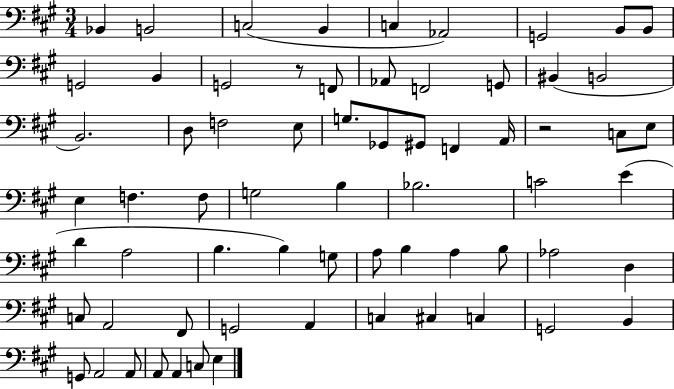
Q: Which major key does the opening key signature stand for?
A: A major